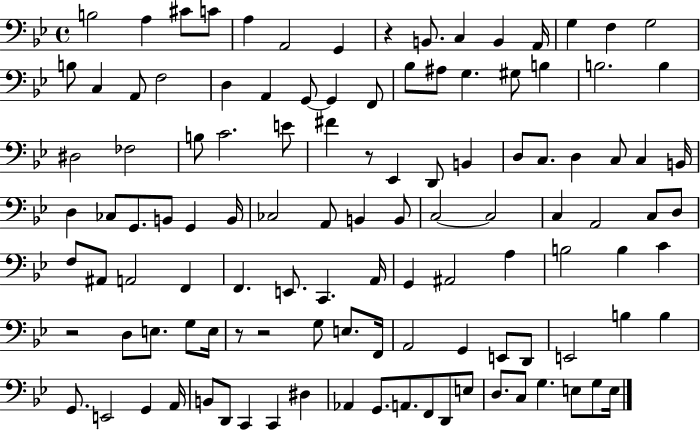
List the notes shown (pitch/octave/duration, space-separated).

B3/h A3/q C#4/e C4/e A3/q A2/h G2/q R/q B2/e. C3/q B2/q A2/s G3/q F3/q G3/h B3/e C3/q A2/e F3/h D3/q A2/q G2/e G2/q F2/e Bb3/e A#3/e G3/q. G#3/e B3/q B3/h. B3/q D#3/h Fb3/h B3/e C4/h. E4/e F#4/q R/e Eb2/q D2/e B2/q D3/e C3/e. D3/q C3/e C3/q B2/s D3/q Cb3/e G2/e. B2/e G2/q B2/s Cb3/h A2/e B2/q B2/e C3/h C3/h C3/q A2/h C3/e D3/e F3/e A#2/e A2/h F2/q F2/q. E2/e. C2/q. A2/s G2/q A#2/h A3/q B3/h B3/q C4/q R/h D3/e E3/e. G3/e E3/s R/e R/h G3/e E3/e. F2/s A2/h G2/q E2/e D2/e E2/h B3/q B3/q G2/e. E2/h G2/q A2/s B2/e D2/e C2/q C2/q D#3/q Ab2/q G2/e. A2/e. F2/e D2/e E3/e D3/e. C3/e G3/q. E3/e G3/e E3/s